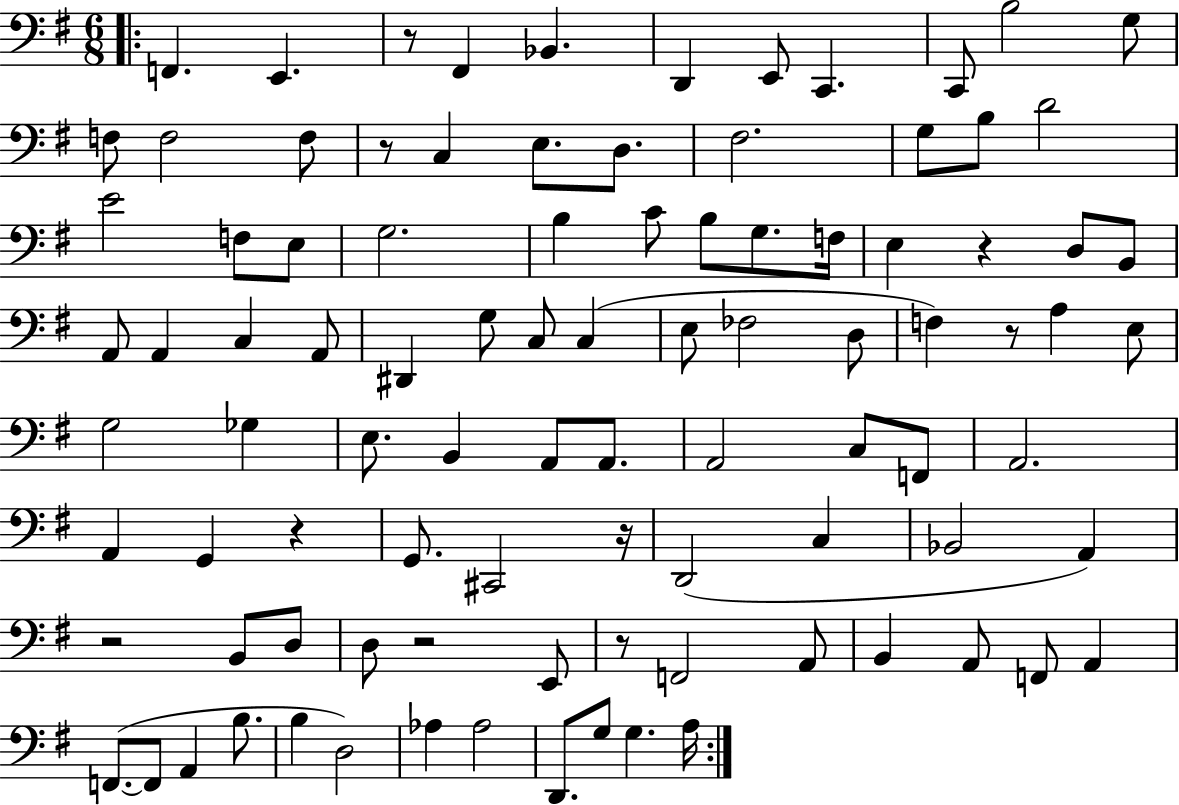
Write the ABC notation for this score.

X:1
T:
M:6/8
L:1/8
K:G clef=bass
|: =F,,3 E,,3 | z F,,2 _B,,3 | D,,2 E,, C,,3 | C,, B,4 G, |
=F, =F,4 =F, | z C,2 E,3/2 D,3/2 | F,6 | G, B, D4 |
E4 =F, E, | G,6 | B,2 C B, G,3/2 =F,/2 | E,2 z2 D, B,, |
A,, A,,2 C,2 A,, | ^D,,2 G, C, (C,2 | E, _F,4 D, | =F,2) z A,2 E, |
G,4 _G,2 | E,3/2 B,,2 A,, A,,3/2 | A,,4 C, =F,, | A,,6 |
A,,2 G,,2 z2 | G,,3/2 ^C,,4 z/2 | (D,,4 C,2 | _B,,4 A,,2) |
z4 B,, D, | D, z4 E,, | z =F,,4 A,, | B,,2 A,, =F,, A,,2 |
(=F,,3/2- =F,, A,,2 B,3/2 | B,2 D,4) | _A,2 _A,4 | D,,3/2 G, G,3 A,/2 :|